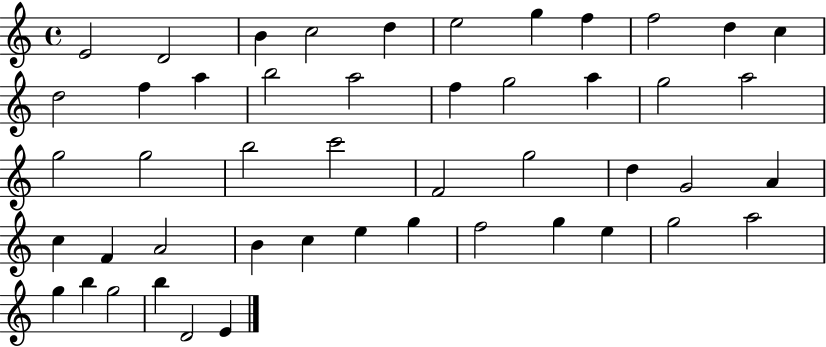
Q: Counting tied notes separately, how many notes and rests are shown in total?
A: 48